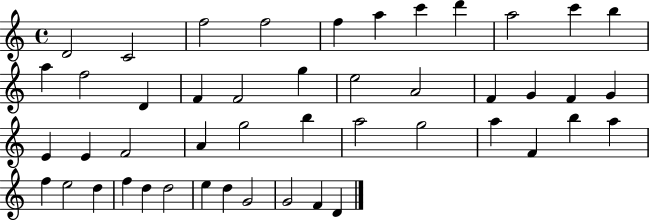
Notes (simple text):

D4/h C4/h F5/h F5/h F5/q A5/q C6/q D6/q A5/h C6/q B5/q A5/q F5/h D4/q F4/q F4/h G5/q E5/h A4/h F4/q G4/q F4/q G4/q E4/q E4/q F4/h A4/q G5/h B5/q A5/h G5/h A5/q F4/q B5/q A5/q F5/q E5/h D5/q F5/q D5/q D5/h E5/q D5/q G4/h G4/h F4/q D4/q